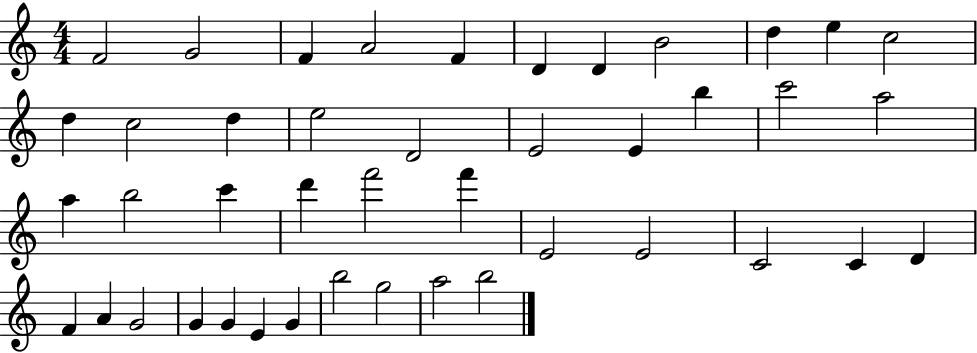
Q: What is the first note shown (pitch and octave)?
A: F4